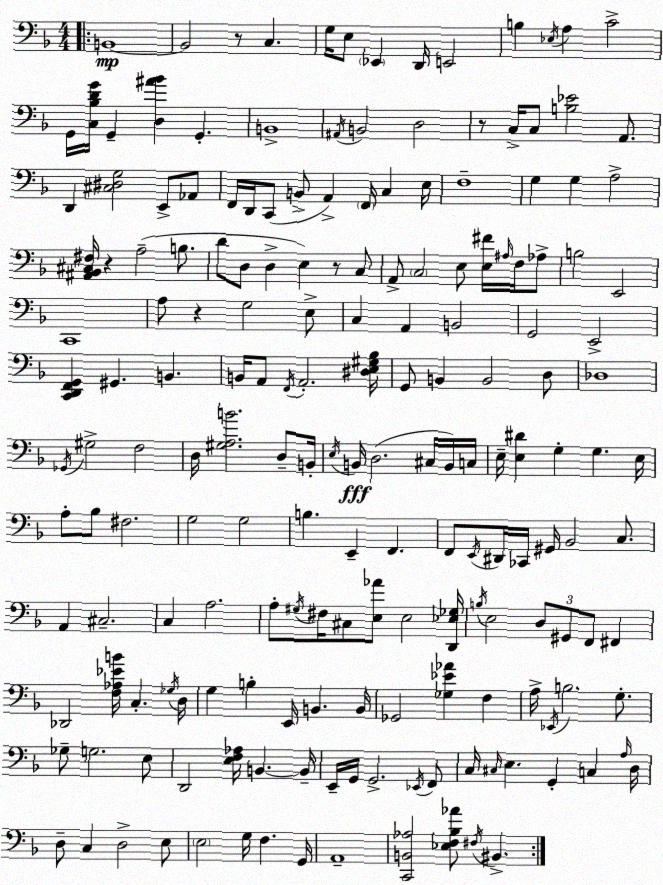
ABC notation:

X:1
T:
M:4/4
L:1/8
K:Dm clef=bass
|: !mp!=B,,8- | =B,,4 z C,3 | G,/2 E, _E,,2 D,,/2 =E,,4 | =B,2 {/_E,/2} A,2 !accent!C4 |
G,,/2 [C,B,DG]/2 !tenuto!G,,2 [D,^AB]2 .G,,3 | !accent!=B,,8 | {/^A,,/2} =B,,4 D,4 | z !accent!C,/2 C, [=B,_E]4 A,,3/2 |
D,,2 [^C,^D,G,]4 !accent!E,, _A,, | F,,/2 D,,/2 (C,, !accent!=B,, !accent!A,,2) F,,/2 C,2 E,/2 | !tenuto!F,8 | G,2 G,2 !accent!A,4 |
[^A,,B,,^C,^F,]/2 z2 (!tenuto!=A,4 =B,3/2 | D D, !accent!D,2 E,2) z C, | !accent!A,, C,4 E, [E,^F]/2 {^A,/2} =F,/2 !accent!_A, | =B,4 E,,4 |
C,,8 | A, z2 G,4 !accent!E, | C,2 A,,2 =B,,4 | G,,4 !accent!E,,4 |
[C,,D,,F,,G,,]2 ^G,,3 =B,,3 | =B,,/2 A,, {/F,,/2} .A,,6 [^D,E,^G,_B,]/2 | G,, =B,,2 =B,,4 D, | _D,8 |
{/_G,,/2} !accent!^G,4 F,4 | D,/2 [^G,A,=B]6 !tenuto!D, .=B,,/2 | {/E,/2} !fff!=B,,/2 (D,6 ^C,/2 =B,,/2) =C,/2 | !tenuto!E,/2 [E,^D]2 .G,2 G,3 E,/2 |
.A, B, ^F,6 | G,4 G,4 | =B,3 !tenuto!E,,2 F,,3 | F,, {/E,,/2} ^D,,/2 _C,,/2 ^G,,/2 B,,4 =C,3/2 |
A,,2 !tenuto!^C,6 | C,2 A,6 | .A, {/^G,/2} ^F,/2 ^C, [E,_A] E,4 [D,,_E,_G,]/2 | {/=B,/2} E,4 (3D, ^G,, F,, ^F,,2 |
_D,,4 [F,_A,_E=B]/2 .C,3 {/_G,/2} =D,/2 | G,2 .=B,2 E,,/2 =B,,3 =B,,/2 | _G,,4 [_G,_E_A]2 F,2 | !accent!A,/2 {/_E,,/2} =B,6 .G,3/2 |
!tenuto!_G, =G,6 E, | D,,4 [E,F,_A,]/2 =B,,3- !tenuto!=B,,/2 | !tenuto!E,,/2 G,,/2 !accent!G,,6 {/_E,,/2} F,, | C,/2 {^C,/2} E,3 .G,,2 =C,2 {A,/2} D,/2 |
!tenuto!D, C,2 !accent!D,4 E, | E,4 G,/2 F,3 G,,/2 | !tenuto!A,,8 | [C,,=B,,_A,]4 [_E,F,_B,_A] {/^F,/2} !accent!^B,,3 :|